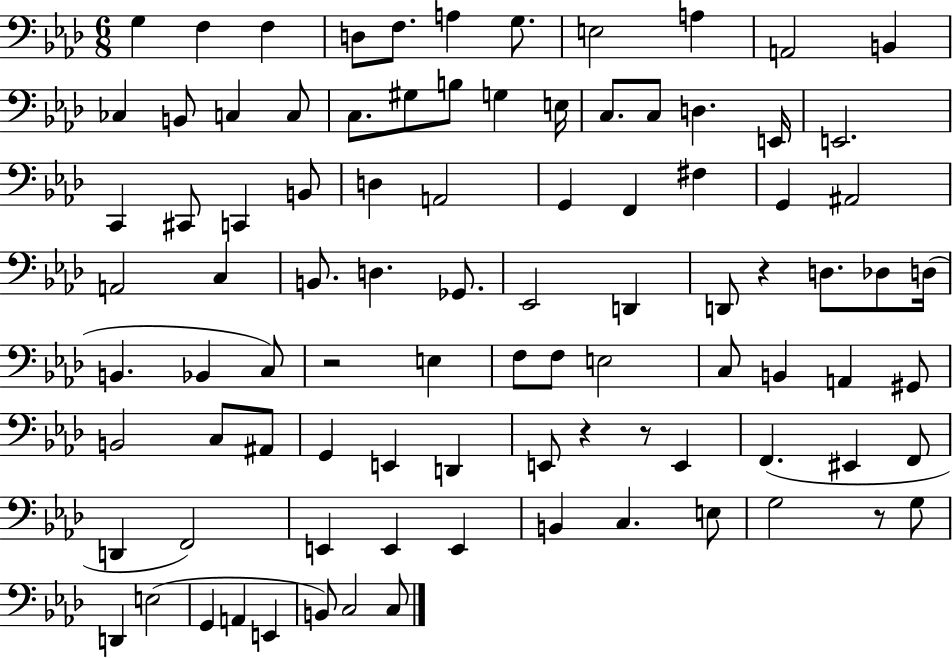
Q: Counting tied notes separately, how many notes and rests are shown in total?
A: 92